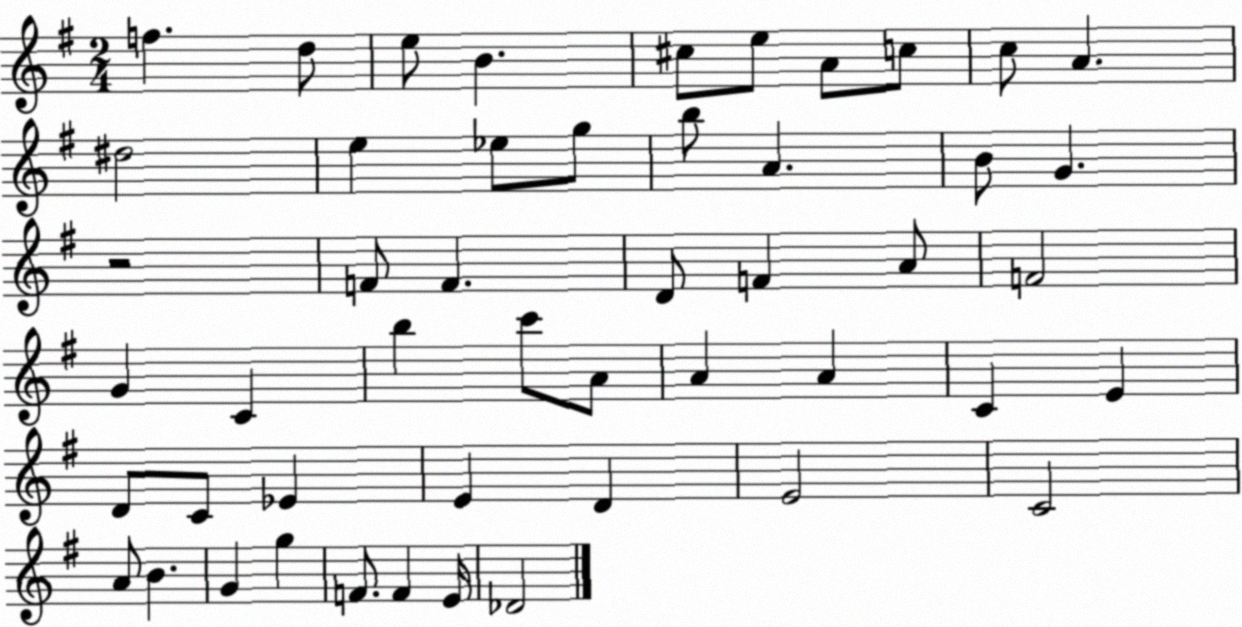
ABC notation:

X:1
T:
M:2/4
L:1/8
K:G
=f3 d | e B3 | ^c e A =c | c A3 |
^d4 | e2 _e g | b A3 | B G3 |
z4 | =F =F3 | D =F2 A | =F4 |
G2 C2 | b2 c' A | A2 A2 | C2 E2 |
D C _E2 | E2 D2 | E4 | C4 |
A B3 | G2 g2 | =F3/2 =F2 E/2 | _D4 |]